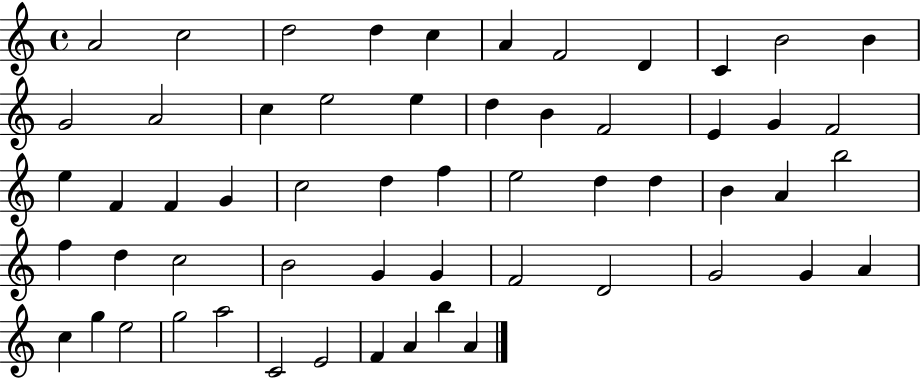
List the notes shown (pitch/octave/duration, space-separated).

A4/h C5/h D5/h D5/q C5/q A4/q F4/h D4/q C4/q B4/h B4/q G4/h A4/h C5/q E5/h E5/q D5/q B4/q F4/h E4/q G4/q F4/h E5/q F4/q F4/q G4/q C5/h D5/q F5/q E5/h D5/q D5/q B4/q A4/q B5/h F5/q D5/q C5/h B4/h G4/q G4/q F4/h D4/h G4/h G4/q A4/q C5/q G5/q E5/h G5/h A5/h C4/h E4/h F4/q A4/q B5/q A4/q